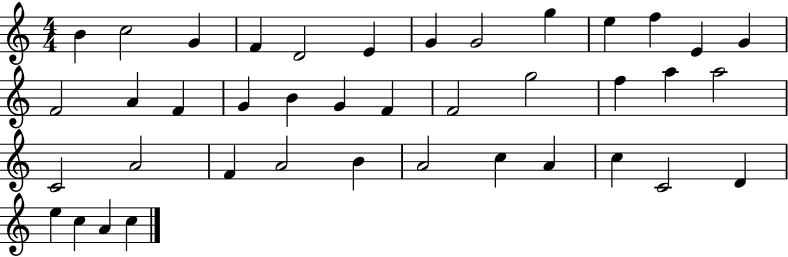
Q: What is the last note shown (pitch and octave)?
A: C5